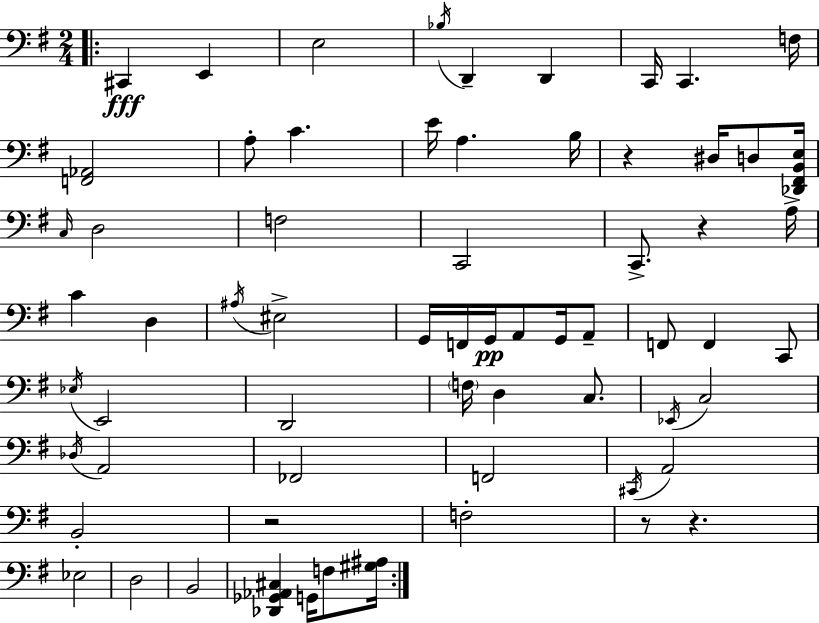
C#2/q E2/q E3/h {Bb3/s} D2/q D2/q C2/s C2/q. F3/s [F2,Ab2]/h A3/e C4/q. E4/s A3/q. B3/s R/q D#3/s D3/e [Db2,F#2,B2,E3]/s {C3/s} D3/h F3/h C2/h C2/e. R/q A3/s C4/q D3/q {A#3/s} E#3/h G2/s F2/s G2/s A2/e G2/s A2/e F2/e F2/q C2/e {Eb3/s} E2/h D2/h F3/s D3/q C3/e. {Eb2/s} C3/h {Db3/s} A2/h Fb2/h F2/h {C#2/s} A2/h B2/h R/h F3/h R/e R/q. Eb3/h D3/h B2/h [Db2,Gb2,Ab2,C#3]/q G2/s F3/e [G#3,A#3]/s